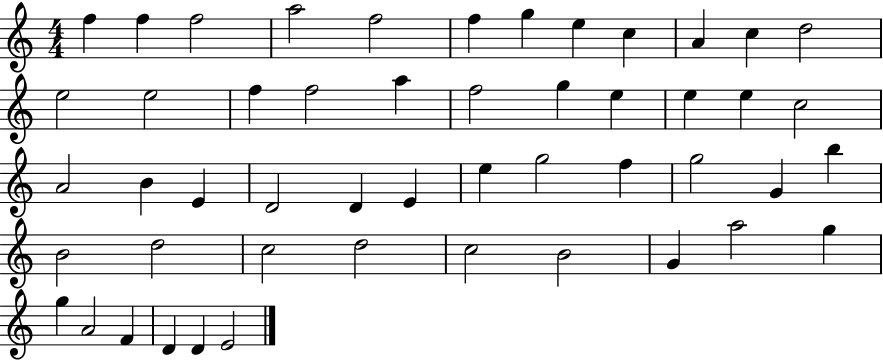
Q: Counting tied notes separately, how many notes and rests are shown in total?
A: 50